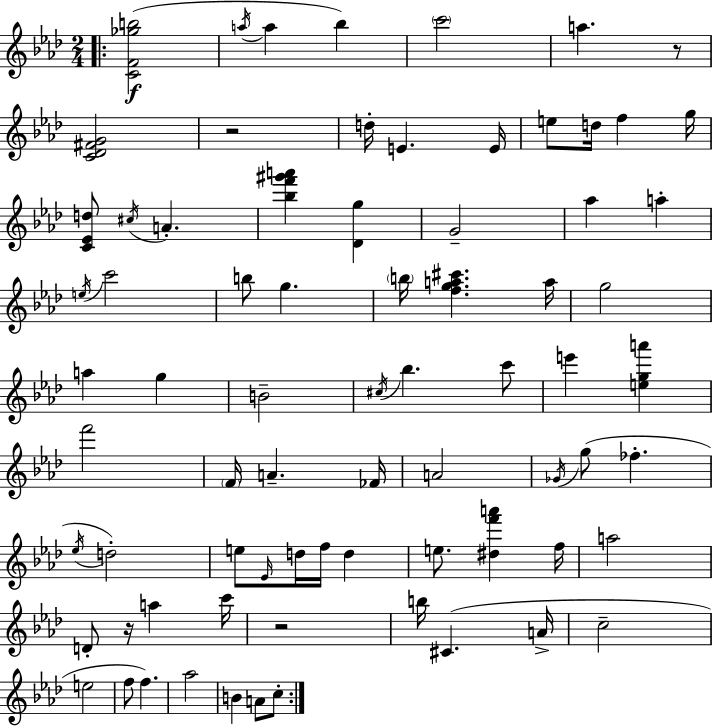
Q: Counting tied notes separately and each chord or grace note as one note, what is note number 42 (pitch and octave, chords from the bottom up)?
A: Fb4